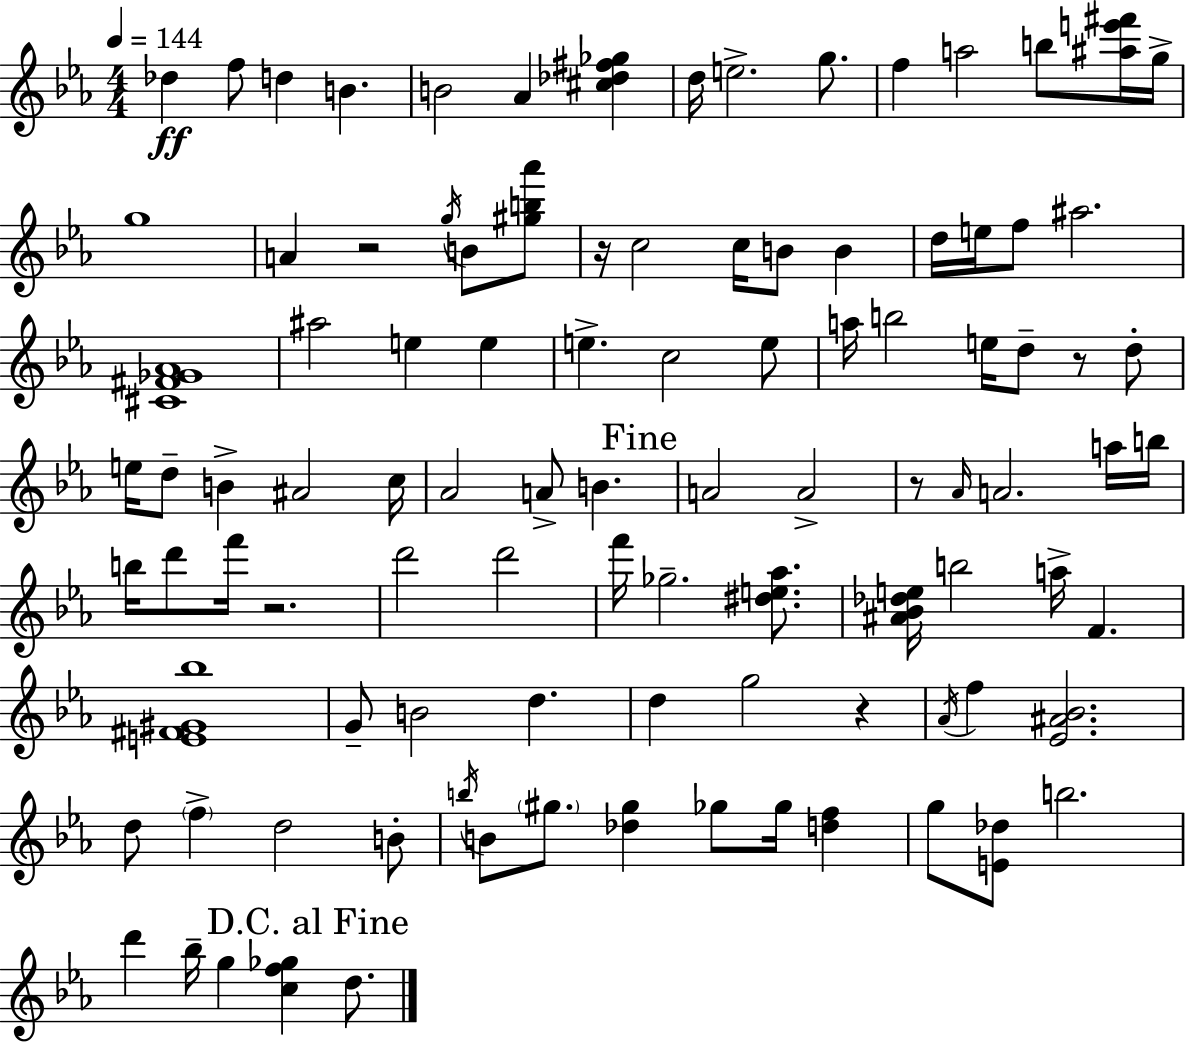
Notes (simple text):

Db5/q F5/e D5/q B4/q. B4/h Ab4/q [C#5,Db5,F#5,Gb5]/q D5/s E5/h. G5/e. F5/q A5/h B5/e [A#5,E6,F#6]/s G5/s G5/w A4/q R/h {G5/s} B4/e [G#5,B5,Ab6]/e R/s C5/h C5/s B4/e B4/q D5/s E5/s F5/e A#5/h. [C#4,F#4,Gb4,Ab4]/w A#5/h E5/q E5/q E5/q. C5/h E5/e A5/s B5/h E5/s D5/e R/e D5/e E5/s D5/e B4/q A#4/h C5/s Ab4/h A4/e B4/q. A4/h A4/h R/e {Ab4/s} A4/h. A5/s B5/s B5/s D6/e F6/s R/h. D6/h D6/h F6/s Gb5/h. [D#5,E5,Ab5]/e. [A#4,Bb4,Db5,E5]/s B5/h A5/s F4/q. [E4,F#4,G#4,Bb5]/w G4/e B4/h D5/q. D5/q G5/h R/q {Ab4/s} F5/q [Eb4,A#4,Bb4]/h. D5/e F5/q D5/h B4/e {B5/s} B4/e G#5/e. [Db5,G#5]/q Gb5/e Gb5/s [D5,F5]/q G5/e [E4,Db5]/e B5/h. D6/q Bb5/s G5/q [C5,F5,Gb5]/q D5/e.